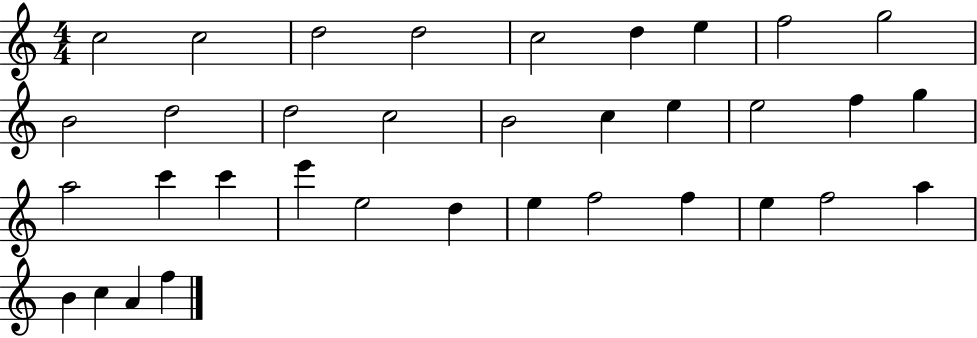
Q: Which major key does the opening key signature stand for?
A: C major